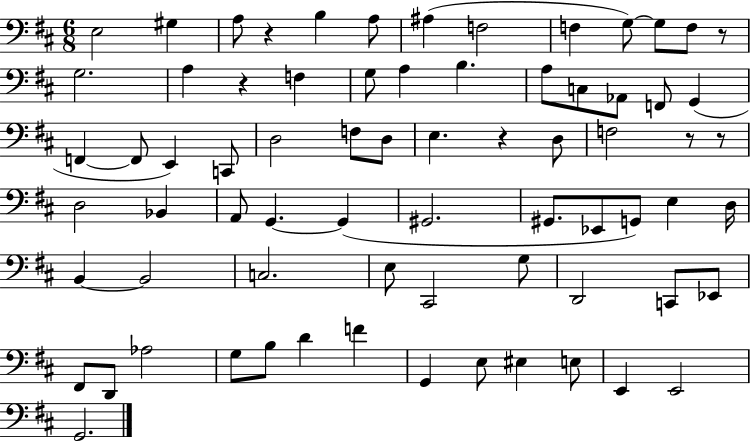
{
  \clef bass
  \numericTimeSignature
  \time 6/8
  \key d \major
  e2 gis4 | a8 r4 b4 a8 | ais4( f2 | f4 g8~) g8 f8 r8 | \break g2. | a4 r4 f4 | g8 a4 b4. | a8 c8 aes,8 f,8 g,4( | \break f,4~ f,8 e,4) c,8 | d2 f8 d8 | e4. r4 d8 | f2 r8 r8 | \break d2 bes,4 | a,8 g,4.~ g,4( | gis,2. | gis,8. ees,8 g,8) e4 d16 | \break b,4~ b,2 | c2. | e8 cis,2 g8 | d,2 c,8 ees,8 | \break fis,8 d,8 aes2 | g8 b8 d'4 f'4 | g,4 e8 eis4 e8 | e,4 e,2 | \break g,2. | \bar "|."
}